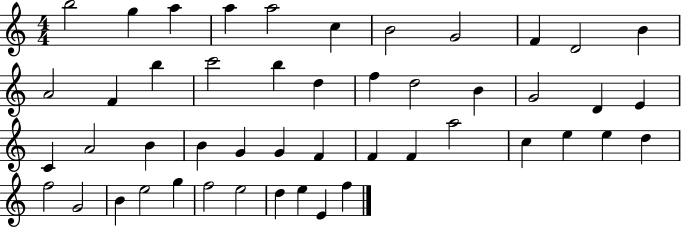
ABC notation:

X:1
T:
M:4/4
L:1/8
K:C
b4 g2 a2 | a2 a4 c2 | B4 G4 | F2 D4 B2 |
A4 F2 b2 | c'4 b2 d2 | f2 d4 B2 | G4 D2 E2 |
C2 A4 B2 | B2 G2 G2 F2 | F2 F2 a4 | c2 e2 e2 d2 |
f4 G4 | B2 e4 g2 | f4 e4 | d2 e2 E2 f2 |]